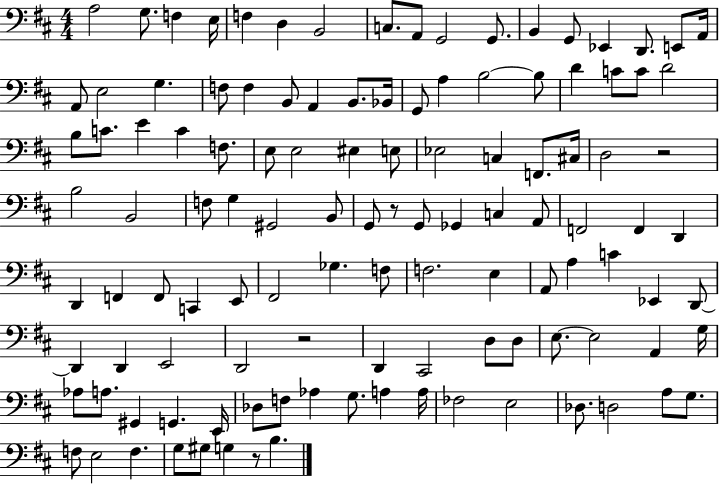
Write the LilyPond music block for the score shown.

{
  \clef bass
  \numericTimeSignature
  \time 4/4
  \key d \major
  a2 g8. f4 e16 | f4 d4 b,2 | c8. a,8 g,2 g,8. | b,4 g,8 ees,4 d,8. e,8 a,16 | \break a,8 e2 g4. | f8 f4 b,8 a,4 b,8. bes,16 | g,8 a4 b2~ b8 | d'4 c'8 c'8 d'2 | \break b8 c'8. e'4 c'4 f8. | e8 e2 eis4 e8 | ees2 c4 f,8. cis16 | d2 r2 | \break b2 b,2 | f8 g4 gis,2 b,8 | g,8 r8 g,8 ges,4 c4 a,8 | f,2 f,4 d,4 | \break d,4 f,4 f,8 c,4 e,8 | fis,2 ges4. f8 | f2. e4 | a,8 a4 c'4 ees,4 d,8~ | \break d,4 d,4 e,2 | d,2 r2 | d,4 cis,2 d8 d8 | e8.~ e2 a,4 g16 | \break aes8 a8. gis,4 g,4. e,16 | des8 f8 aes4 g8. a4 a16 | fes2 e2 | des8. d2 a8 g8. | \break f8 e2 f4. | g8 gis8 g4 r8 b4. | \bar "|."
}